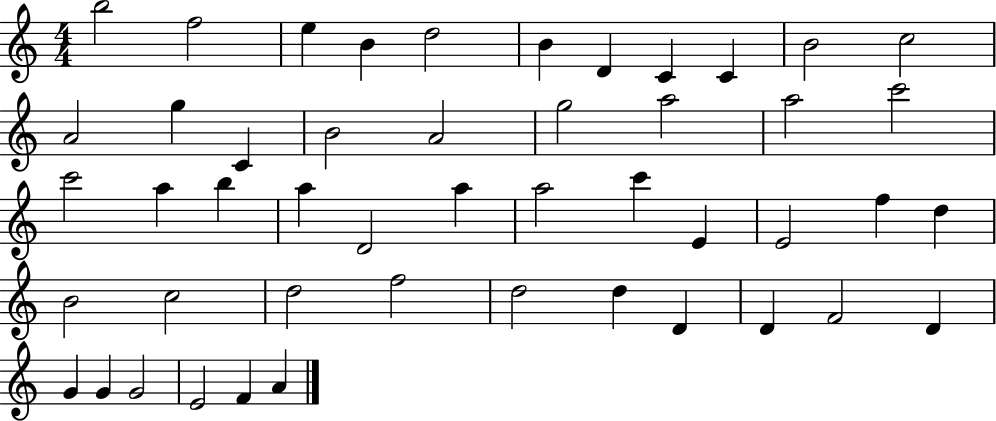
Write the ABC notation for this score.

X:1
T:
M:4/4
L:1/8
K:C
b4 f4 | e2 B2 d4 | B2 D2 C2 C2 | B4 c4 |
A4 g2 C2 | B4 A4 | g4 a4 | a4 c'4 |
c'4 a2 b2 | a2 D4 a2 | a4 c'2 E2 | E4 f2 d2 |
B4 c4 | d4 f4 | d4 d2 D2 | D2 F4 D2 |
G2 G2 G4 | E4 F2 A2 |]